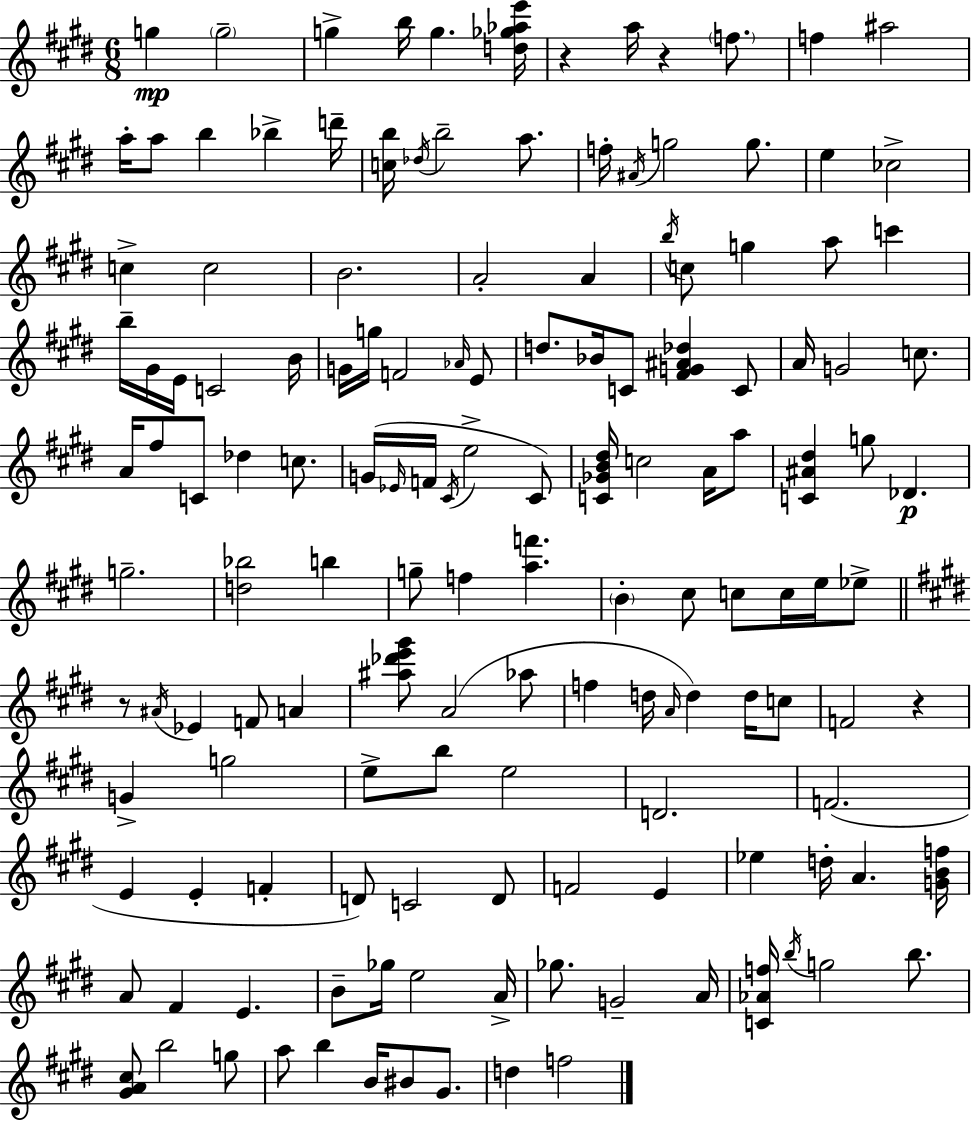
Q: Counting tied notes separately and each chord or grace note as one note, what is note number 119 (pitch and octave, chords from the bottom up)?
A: E4